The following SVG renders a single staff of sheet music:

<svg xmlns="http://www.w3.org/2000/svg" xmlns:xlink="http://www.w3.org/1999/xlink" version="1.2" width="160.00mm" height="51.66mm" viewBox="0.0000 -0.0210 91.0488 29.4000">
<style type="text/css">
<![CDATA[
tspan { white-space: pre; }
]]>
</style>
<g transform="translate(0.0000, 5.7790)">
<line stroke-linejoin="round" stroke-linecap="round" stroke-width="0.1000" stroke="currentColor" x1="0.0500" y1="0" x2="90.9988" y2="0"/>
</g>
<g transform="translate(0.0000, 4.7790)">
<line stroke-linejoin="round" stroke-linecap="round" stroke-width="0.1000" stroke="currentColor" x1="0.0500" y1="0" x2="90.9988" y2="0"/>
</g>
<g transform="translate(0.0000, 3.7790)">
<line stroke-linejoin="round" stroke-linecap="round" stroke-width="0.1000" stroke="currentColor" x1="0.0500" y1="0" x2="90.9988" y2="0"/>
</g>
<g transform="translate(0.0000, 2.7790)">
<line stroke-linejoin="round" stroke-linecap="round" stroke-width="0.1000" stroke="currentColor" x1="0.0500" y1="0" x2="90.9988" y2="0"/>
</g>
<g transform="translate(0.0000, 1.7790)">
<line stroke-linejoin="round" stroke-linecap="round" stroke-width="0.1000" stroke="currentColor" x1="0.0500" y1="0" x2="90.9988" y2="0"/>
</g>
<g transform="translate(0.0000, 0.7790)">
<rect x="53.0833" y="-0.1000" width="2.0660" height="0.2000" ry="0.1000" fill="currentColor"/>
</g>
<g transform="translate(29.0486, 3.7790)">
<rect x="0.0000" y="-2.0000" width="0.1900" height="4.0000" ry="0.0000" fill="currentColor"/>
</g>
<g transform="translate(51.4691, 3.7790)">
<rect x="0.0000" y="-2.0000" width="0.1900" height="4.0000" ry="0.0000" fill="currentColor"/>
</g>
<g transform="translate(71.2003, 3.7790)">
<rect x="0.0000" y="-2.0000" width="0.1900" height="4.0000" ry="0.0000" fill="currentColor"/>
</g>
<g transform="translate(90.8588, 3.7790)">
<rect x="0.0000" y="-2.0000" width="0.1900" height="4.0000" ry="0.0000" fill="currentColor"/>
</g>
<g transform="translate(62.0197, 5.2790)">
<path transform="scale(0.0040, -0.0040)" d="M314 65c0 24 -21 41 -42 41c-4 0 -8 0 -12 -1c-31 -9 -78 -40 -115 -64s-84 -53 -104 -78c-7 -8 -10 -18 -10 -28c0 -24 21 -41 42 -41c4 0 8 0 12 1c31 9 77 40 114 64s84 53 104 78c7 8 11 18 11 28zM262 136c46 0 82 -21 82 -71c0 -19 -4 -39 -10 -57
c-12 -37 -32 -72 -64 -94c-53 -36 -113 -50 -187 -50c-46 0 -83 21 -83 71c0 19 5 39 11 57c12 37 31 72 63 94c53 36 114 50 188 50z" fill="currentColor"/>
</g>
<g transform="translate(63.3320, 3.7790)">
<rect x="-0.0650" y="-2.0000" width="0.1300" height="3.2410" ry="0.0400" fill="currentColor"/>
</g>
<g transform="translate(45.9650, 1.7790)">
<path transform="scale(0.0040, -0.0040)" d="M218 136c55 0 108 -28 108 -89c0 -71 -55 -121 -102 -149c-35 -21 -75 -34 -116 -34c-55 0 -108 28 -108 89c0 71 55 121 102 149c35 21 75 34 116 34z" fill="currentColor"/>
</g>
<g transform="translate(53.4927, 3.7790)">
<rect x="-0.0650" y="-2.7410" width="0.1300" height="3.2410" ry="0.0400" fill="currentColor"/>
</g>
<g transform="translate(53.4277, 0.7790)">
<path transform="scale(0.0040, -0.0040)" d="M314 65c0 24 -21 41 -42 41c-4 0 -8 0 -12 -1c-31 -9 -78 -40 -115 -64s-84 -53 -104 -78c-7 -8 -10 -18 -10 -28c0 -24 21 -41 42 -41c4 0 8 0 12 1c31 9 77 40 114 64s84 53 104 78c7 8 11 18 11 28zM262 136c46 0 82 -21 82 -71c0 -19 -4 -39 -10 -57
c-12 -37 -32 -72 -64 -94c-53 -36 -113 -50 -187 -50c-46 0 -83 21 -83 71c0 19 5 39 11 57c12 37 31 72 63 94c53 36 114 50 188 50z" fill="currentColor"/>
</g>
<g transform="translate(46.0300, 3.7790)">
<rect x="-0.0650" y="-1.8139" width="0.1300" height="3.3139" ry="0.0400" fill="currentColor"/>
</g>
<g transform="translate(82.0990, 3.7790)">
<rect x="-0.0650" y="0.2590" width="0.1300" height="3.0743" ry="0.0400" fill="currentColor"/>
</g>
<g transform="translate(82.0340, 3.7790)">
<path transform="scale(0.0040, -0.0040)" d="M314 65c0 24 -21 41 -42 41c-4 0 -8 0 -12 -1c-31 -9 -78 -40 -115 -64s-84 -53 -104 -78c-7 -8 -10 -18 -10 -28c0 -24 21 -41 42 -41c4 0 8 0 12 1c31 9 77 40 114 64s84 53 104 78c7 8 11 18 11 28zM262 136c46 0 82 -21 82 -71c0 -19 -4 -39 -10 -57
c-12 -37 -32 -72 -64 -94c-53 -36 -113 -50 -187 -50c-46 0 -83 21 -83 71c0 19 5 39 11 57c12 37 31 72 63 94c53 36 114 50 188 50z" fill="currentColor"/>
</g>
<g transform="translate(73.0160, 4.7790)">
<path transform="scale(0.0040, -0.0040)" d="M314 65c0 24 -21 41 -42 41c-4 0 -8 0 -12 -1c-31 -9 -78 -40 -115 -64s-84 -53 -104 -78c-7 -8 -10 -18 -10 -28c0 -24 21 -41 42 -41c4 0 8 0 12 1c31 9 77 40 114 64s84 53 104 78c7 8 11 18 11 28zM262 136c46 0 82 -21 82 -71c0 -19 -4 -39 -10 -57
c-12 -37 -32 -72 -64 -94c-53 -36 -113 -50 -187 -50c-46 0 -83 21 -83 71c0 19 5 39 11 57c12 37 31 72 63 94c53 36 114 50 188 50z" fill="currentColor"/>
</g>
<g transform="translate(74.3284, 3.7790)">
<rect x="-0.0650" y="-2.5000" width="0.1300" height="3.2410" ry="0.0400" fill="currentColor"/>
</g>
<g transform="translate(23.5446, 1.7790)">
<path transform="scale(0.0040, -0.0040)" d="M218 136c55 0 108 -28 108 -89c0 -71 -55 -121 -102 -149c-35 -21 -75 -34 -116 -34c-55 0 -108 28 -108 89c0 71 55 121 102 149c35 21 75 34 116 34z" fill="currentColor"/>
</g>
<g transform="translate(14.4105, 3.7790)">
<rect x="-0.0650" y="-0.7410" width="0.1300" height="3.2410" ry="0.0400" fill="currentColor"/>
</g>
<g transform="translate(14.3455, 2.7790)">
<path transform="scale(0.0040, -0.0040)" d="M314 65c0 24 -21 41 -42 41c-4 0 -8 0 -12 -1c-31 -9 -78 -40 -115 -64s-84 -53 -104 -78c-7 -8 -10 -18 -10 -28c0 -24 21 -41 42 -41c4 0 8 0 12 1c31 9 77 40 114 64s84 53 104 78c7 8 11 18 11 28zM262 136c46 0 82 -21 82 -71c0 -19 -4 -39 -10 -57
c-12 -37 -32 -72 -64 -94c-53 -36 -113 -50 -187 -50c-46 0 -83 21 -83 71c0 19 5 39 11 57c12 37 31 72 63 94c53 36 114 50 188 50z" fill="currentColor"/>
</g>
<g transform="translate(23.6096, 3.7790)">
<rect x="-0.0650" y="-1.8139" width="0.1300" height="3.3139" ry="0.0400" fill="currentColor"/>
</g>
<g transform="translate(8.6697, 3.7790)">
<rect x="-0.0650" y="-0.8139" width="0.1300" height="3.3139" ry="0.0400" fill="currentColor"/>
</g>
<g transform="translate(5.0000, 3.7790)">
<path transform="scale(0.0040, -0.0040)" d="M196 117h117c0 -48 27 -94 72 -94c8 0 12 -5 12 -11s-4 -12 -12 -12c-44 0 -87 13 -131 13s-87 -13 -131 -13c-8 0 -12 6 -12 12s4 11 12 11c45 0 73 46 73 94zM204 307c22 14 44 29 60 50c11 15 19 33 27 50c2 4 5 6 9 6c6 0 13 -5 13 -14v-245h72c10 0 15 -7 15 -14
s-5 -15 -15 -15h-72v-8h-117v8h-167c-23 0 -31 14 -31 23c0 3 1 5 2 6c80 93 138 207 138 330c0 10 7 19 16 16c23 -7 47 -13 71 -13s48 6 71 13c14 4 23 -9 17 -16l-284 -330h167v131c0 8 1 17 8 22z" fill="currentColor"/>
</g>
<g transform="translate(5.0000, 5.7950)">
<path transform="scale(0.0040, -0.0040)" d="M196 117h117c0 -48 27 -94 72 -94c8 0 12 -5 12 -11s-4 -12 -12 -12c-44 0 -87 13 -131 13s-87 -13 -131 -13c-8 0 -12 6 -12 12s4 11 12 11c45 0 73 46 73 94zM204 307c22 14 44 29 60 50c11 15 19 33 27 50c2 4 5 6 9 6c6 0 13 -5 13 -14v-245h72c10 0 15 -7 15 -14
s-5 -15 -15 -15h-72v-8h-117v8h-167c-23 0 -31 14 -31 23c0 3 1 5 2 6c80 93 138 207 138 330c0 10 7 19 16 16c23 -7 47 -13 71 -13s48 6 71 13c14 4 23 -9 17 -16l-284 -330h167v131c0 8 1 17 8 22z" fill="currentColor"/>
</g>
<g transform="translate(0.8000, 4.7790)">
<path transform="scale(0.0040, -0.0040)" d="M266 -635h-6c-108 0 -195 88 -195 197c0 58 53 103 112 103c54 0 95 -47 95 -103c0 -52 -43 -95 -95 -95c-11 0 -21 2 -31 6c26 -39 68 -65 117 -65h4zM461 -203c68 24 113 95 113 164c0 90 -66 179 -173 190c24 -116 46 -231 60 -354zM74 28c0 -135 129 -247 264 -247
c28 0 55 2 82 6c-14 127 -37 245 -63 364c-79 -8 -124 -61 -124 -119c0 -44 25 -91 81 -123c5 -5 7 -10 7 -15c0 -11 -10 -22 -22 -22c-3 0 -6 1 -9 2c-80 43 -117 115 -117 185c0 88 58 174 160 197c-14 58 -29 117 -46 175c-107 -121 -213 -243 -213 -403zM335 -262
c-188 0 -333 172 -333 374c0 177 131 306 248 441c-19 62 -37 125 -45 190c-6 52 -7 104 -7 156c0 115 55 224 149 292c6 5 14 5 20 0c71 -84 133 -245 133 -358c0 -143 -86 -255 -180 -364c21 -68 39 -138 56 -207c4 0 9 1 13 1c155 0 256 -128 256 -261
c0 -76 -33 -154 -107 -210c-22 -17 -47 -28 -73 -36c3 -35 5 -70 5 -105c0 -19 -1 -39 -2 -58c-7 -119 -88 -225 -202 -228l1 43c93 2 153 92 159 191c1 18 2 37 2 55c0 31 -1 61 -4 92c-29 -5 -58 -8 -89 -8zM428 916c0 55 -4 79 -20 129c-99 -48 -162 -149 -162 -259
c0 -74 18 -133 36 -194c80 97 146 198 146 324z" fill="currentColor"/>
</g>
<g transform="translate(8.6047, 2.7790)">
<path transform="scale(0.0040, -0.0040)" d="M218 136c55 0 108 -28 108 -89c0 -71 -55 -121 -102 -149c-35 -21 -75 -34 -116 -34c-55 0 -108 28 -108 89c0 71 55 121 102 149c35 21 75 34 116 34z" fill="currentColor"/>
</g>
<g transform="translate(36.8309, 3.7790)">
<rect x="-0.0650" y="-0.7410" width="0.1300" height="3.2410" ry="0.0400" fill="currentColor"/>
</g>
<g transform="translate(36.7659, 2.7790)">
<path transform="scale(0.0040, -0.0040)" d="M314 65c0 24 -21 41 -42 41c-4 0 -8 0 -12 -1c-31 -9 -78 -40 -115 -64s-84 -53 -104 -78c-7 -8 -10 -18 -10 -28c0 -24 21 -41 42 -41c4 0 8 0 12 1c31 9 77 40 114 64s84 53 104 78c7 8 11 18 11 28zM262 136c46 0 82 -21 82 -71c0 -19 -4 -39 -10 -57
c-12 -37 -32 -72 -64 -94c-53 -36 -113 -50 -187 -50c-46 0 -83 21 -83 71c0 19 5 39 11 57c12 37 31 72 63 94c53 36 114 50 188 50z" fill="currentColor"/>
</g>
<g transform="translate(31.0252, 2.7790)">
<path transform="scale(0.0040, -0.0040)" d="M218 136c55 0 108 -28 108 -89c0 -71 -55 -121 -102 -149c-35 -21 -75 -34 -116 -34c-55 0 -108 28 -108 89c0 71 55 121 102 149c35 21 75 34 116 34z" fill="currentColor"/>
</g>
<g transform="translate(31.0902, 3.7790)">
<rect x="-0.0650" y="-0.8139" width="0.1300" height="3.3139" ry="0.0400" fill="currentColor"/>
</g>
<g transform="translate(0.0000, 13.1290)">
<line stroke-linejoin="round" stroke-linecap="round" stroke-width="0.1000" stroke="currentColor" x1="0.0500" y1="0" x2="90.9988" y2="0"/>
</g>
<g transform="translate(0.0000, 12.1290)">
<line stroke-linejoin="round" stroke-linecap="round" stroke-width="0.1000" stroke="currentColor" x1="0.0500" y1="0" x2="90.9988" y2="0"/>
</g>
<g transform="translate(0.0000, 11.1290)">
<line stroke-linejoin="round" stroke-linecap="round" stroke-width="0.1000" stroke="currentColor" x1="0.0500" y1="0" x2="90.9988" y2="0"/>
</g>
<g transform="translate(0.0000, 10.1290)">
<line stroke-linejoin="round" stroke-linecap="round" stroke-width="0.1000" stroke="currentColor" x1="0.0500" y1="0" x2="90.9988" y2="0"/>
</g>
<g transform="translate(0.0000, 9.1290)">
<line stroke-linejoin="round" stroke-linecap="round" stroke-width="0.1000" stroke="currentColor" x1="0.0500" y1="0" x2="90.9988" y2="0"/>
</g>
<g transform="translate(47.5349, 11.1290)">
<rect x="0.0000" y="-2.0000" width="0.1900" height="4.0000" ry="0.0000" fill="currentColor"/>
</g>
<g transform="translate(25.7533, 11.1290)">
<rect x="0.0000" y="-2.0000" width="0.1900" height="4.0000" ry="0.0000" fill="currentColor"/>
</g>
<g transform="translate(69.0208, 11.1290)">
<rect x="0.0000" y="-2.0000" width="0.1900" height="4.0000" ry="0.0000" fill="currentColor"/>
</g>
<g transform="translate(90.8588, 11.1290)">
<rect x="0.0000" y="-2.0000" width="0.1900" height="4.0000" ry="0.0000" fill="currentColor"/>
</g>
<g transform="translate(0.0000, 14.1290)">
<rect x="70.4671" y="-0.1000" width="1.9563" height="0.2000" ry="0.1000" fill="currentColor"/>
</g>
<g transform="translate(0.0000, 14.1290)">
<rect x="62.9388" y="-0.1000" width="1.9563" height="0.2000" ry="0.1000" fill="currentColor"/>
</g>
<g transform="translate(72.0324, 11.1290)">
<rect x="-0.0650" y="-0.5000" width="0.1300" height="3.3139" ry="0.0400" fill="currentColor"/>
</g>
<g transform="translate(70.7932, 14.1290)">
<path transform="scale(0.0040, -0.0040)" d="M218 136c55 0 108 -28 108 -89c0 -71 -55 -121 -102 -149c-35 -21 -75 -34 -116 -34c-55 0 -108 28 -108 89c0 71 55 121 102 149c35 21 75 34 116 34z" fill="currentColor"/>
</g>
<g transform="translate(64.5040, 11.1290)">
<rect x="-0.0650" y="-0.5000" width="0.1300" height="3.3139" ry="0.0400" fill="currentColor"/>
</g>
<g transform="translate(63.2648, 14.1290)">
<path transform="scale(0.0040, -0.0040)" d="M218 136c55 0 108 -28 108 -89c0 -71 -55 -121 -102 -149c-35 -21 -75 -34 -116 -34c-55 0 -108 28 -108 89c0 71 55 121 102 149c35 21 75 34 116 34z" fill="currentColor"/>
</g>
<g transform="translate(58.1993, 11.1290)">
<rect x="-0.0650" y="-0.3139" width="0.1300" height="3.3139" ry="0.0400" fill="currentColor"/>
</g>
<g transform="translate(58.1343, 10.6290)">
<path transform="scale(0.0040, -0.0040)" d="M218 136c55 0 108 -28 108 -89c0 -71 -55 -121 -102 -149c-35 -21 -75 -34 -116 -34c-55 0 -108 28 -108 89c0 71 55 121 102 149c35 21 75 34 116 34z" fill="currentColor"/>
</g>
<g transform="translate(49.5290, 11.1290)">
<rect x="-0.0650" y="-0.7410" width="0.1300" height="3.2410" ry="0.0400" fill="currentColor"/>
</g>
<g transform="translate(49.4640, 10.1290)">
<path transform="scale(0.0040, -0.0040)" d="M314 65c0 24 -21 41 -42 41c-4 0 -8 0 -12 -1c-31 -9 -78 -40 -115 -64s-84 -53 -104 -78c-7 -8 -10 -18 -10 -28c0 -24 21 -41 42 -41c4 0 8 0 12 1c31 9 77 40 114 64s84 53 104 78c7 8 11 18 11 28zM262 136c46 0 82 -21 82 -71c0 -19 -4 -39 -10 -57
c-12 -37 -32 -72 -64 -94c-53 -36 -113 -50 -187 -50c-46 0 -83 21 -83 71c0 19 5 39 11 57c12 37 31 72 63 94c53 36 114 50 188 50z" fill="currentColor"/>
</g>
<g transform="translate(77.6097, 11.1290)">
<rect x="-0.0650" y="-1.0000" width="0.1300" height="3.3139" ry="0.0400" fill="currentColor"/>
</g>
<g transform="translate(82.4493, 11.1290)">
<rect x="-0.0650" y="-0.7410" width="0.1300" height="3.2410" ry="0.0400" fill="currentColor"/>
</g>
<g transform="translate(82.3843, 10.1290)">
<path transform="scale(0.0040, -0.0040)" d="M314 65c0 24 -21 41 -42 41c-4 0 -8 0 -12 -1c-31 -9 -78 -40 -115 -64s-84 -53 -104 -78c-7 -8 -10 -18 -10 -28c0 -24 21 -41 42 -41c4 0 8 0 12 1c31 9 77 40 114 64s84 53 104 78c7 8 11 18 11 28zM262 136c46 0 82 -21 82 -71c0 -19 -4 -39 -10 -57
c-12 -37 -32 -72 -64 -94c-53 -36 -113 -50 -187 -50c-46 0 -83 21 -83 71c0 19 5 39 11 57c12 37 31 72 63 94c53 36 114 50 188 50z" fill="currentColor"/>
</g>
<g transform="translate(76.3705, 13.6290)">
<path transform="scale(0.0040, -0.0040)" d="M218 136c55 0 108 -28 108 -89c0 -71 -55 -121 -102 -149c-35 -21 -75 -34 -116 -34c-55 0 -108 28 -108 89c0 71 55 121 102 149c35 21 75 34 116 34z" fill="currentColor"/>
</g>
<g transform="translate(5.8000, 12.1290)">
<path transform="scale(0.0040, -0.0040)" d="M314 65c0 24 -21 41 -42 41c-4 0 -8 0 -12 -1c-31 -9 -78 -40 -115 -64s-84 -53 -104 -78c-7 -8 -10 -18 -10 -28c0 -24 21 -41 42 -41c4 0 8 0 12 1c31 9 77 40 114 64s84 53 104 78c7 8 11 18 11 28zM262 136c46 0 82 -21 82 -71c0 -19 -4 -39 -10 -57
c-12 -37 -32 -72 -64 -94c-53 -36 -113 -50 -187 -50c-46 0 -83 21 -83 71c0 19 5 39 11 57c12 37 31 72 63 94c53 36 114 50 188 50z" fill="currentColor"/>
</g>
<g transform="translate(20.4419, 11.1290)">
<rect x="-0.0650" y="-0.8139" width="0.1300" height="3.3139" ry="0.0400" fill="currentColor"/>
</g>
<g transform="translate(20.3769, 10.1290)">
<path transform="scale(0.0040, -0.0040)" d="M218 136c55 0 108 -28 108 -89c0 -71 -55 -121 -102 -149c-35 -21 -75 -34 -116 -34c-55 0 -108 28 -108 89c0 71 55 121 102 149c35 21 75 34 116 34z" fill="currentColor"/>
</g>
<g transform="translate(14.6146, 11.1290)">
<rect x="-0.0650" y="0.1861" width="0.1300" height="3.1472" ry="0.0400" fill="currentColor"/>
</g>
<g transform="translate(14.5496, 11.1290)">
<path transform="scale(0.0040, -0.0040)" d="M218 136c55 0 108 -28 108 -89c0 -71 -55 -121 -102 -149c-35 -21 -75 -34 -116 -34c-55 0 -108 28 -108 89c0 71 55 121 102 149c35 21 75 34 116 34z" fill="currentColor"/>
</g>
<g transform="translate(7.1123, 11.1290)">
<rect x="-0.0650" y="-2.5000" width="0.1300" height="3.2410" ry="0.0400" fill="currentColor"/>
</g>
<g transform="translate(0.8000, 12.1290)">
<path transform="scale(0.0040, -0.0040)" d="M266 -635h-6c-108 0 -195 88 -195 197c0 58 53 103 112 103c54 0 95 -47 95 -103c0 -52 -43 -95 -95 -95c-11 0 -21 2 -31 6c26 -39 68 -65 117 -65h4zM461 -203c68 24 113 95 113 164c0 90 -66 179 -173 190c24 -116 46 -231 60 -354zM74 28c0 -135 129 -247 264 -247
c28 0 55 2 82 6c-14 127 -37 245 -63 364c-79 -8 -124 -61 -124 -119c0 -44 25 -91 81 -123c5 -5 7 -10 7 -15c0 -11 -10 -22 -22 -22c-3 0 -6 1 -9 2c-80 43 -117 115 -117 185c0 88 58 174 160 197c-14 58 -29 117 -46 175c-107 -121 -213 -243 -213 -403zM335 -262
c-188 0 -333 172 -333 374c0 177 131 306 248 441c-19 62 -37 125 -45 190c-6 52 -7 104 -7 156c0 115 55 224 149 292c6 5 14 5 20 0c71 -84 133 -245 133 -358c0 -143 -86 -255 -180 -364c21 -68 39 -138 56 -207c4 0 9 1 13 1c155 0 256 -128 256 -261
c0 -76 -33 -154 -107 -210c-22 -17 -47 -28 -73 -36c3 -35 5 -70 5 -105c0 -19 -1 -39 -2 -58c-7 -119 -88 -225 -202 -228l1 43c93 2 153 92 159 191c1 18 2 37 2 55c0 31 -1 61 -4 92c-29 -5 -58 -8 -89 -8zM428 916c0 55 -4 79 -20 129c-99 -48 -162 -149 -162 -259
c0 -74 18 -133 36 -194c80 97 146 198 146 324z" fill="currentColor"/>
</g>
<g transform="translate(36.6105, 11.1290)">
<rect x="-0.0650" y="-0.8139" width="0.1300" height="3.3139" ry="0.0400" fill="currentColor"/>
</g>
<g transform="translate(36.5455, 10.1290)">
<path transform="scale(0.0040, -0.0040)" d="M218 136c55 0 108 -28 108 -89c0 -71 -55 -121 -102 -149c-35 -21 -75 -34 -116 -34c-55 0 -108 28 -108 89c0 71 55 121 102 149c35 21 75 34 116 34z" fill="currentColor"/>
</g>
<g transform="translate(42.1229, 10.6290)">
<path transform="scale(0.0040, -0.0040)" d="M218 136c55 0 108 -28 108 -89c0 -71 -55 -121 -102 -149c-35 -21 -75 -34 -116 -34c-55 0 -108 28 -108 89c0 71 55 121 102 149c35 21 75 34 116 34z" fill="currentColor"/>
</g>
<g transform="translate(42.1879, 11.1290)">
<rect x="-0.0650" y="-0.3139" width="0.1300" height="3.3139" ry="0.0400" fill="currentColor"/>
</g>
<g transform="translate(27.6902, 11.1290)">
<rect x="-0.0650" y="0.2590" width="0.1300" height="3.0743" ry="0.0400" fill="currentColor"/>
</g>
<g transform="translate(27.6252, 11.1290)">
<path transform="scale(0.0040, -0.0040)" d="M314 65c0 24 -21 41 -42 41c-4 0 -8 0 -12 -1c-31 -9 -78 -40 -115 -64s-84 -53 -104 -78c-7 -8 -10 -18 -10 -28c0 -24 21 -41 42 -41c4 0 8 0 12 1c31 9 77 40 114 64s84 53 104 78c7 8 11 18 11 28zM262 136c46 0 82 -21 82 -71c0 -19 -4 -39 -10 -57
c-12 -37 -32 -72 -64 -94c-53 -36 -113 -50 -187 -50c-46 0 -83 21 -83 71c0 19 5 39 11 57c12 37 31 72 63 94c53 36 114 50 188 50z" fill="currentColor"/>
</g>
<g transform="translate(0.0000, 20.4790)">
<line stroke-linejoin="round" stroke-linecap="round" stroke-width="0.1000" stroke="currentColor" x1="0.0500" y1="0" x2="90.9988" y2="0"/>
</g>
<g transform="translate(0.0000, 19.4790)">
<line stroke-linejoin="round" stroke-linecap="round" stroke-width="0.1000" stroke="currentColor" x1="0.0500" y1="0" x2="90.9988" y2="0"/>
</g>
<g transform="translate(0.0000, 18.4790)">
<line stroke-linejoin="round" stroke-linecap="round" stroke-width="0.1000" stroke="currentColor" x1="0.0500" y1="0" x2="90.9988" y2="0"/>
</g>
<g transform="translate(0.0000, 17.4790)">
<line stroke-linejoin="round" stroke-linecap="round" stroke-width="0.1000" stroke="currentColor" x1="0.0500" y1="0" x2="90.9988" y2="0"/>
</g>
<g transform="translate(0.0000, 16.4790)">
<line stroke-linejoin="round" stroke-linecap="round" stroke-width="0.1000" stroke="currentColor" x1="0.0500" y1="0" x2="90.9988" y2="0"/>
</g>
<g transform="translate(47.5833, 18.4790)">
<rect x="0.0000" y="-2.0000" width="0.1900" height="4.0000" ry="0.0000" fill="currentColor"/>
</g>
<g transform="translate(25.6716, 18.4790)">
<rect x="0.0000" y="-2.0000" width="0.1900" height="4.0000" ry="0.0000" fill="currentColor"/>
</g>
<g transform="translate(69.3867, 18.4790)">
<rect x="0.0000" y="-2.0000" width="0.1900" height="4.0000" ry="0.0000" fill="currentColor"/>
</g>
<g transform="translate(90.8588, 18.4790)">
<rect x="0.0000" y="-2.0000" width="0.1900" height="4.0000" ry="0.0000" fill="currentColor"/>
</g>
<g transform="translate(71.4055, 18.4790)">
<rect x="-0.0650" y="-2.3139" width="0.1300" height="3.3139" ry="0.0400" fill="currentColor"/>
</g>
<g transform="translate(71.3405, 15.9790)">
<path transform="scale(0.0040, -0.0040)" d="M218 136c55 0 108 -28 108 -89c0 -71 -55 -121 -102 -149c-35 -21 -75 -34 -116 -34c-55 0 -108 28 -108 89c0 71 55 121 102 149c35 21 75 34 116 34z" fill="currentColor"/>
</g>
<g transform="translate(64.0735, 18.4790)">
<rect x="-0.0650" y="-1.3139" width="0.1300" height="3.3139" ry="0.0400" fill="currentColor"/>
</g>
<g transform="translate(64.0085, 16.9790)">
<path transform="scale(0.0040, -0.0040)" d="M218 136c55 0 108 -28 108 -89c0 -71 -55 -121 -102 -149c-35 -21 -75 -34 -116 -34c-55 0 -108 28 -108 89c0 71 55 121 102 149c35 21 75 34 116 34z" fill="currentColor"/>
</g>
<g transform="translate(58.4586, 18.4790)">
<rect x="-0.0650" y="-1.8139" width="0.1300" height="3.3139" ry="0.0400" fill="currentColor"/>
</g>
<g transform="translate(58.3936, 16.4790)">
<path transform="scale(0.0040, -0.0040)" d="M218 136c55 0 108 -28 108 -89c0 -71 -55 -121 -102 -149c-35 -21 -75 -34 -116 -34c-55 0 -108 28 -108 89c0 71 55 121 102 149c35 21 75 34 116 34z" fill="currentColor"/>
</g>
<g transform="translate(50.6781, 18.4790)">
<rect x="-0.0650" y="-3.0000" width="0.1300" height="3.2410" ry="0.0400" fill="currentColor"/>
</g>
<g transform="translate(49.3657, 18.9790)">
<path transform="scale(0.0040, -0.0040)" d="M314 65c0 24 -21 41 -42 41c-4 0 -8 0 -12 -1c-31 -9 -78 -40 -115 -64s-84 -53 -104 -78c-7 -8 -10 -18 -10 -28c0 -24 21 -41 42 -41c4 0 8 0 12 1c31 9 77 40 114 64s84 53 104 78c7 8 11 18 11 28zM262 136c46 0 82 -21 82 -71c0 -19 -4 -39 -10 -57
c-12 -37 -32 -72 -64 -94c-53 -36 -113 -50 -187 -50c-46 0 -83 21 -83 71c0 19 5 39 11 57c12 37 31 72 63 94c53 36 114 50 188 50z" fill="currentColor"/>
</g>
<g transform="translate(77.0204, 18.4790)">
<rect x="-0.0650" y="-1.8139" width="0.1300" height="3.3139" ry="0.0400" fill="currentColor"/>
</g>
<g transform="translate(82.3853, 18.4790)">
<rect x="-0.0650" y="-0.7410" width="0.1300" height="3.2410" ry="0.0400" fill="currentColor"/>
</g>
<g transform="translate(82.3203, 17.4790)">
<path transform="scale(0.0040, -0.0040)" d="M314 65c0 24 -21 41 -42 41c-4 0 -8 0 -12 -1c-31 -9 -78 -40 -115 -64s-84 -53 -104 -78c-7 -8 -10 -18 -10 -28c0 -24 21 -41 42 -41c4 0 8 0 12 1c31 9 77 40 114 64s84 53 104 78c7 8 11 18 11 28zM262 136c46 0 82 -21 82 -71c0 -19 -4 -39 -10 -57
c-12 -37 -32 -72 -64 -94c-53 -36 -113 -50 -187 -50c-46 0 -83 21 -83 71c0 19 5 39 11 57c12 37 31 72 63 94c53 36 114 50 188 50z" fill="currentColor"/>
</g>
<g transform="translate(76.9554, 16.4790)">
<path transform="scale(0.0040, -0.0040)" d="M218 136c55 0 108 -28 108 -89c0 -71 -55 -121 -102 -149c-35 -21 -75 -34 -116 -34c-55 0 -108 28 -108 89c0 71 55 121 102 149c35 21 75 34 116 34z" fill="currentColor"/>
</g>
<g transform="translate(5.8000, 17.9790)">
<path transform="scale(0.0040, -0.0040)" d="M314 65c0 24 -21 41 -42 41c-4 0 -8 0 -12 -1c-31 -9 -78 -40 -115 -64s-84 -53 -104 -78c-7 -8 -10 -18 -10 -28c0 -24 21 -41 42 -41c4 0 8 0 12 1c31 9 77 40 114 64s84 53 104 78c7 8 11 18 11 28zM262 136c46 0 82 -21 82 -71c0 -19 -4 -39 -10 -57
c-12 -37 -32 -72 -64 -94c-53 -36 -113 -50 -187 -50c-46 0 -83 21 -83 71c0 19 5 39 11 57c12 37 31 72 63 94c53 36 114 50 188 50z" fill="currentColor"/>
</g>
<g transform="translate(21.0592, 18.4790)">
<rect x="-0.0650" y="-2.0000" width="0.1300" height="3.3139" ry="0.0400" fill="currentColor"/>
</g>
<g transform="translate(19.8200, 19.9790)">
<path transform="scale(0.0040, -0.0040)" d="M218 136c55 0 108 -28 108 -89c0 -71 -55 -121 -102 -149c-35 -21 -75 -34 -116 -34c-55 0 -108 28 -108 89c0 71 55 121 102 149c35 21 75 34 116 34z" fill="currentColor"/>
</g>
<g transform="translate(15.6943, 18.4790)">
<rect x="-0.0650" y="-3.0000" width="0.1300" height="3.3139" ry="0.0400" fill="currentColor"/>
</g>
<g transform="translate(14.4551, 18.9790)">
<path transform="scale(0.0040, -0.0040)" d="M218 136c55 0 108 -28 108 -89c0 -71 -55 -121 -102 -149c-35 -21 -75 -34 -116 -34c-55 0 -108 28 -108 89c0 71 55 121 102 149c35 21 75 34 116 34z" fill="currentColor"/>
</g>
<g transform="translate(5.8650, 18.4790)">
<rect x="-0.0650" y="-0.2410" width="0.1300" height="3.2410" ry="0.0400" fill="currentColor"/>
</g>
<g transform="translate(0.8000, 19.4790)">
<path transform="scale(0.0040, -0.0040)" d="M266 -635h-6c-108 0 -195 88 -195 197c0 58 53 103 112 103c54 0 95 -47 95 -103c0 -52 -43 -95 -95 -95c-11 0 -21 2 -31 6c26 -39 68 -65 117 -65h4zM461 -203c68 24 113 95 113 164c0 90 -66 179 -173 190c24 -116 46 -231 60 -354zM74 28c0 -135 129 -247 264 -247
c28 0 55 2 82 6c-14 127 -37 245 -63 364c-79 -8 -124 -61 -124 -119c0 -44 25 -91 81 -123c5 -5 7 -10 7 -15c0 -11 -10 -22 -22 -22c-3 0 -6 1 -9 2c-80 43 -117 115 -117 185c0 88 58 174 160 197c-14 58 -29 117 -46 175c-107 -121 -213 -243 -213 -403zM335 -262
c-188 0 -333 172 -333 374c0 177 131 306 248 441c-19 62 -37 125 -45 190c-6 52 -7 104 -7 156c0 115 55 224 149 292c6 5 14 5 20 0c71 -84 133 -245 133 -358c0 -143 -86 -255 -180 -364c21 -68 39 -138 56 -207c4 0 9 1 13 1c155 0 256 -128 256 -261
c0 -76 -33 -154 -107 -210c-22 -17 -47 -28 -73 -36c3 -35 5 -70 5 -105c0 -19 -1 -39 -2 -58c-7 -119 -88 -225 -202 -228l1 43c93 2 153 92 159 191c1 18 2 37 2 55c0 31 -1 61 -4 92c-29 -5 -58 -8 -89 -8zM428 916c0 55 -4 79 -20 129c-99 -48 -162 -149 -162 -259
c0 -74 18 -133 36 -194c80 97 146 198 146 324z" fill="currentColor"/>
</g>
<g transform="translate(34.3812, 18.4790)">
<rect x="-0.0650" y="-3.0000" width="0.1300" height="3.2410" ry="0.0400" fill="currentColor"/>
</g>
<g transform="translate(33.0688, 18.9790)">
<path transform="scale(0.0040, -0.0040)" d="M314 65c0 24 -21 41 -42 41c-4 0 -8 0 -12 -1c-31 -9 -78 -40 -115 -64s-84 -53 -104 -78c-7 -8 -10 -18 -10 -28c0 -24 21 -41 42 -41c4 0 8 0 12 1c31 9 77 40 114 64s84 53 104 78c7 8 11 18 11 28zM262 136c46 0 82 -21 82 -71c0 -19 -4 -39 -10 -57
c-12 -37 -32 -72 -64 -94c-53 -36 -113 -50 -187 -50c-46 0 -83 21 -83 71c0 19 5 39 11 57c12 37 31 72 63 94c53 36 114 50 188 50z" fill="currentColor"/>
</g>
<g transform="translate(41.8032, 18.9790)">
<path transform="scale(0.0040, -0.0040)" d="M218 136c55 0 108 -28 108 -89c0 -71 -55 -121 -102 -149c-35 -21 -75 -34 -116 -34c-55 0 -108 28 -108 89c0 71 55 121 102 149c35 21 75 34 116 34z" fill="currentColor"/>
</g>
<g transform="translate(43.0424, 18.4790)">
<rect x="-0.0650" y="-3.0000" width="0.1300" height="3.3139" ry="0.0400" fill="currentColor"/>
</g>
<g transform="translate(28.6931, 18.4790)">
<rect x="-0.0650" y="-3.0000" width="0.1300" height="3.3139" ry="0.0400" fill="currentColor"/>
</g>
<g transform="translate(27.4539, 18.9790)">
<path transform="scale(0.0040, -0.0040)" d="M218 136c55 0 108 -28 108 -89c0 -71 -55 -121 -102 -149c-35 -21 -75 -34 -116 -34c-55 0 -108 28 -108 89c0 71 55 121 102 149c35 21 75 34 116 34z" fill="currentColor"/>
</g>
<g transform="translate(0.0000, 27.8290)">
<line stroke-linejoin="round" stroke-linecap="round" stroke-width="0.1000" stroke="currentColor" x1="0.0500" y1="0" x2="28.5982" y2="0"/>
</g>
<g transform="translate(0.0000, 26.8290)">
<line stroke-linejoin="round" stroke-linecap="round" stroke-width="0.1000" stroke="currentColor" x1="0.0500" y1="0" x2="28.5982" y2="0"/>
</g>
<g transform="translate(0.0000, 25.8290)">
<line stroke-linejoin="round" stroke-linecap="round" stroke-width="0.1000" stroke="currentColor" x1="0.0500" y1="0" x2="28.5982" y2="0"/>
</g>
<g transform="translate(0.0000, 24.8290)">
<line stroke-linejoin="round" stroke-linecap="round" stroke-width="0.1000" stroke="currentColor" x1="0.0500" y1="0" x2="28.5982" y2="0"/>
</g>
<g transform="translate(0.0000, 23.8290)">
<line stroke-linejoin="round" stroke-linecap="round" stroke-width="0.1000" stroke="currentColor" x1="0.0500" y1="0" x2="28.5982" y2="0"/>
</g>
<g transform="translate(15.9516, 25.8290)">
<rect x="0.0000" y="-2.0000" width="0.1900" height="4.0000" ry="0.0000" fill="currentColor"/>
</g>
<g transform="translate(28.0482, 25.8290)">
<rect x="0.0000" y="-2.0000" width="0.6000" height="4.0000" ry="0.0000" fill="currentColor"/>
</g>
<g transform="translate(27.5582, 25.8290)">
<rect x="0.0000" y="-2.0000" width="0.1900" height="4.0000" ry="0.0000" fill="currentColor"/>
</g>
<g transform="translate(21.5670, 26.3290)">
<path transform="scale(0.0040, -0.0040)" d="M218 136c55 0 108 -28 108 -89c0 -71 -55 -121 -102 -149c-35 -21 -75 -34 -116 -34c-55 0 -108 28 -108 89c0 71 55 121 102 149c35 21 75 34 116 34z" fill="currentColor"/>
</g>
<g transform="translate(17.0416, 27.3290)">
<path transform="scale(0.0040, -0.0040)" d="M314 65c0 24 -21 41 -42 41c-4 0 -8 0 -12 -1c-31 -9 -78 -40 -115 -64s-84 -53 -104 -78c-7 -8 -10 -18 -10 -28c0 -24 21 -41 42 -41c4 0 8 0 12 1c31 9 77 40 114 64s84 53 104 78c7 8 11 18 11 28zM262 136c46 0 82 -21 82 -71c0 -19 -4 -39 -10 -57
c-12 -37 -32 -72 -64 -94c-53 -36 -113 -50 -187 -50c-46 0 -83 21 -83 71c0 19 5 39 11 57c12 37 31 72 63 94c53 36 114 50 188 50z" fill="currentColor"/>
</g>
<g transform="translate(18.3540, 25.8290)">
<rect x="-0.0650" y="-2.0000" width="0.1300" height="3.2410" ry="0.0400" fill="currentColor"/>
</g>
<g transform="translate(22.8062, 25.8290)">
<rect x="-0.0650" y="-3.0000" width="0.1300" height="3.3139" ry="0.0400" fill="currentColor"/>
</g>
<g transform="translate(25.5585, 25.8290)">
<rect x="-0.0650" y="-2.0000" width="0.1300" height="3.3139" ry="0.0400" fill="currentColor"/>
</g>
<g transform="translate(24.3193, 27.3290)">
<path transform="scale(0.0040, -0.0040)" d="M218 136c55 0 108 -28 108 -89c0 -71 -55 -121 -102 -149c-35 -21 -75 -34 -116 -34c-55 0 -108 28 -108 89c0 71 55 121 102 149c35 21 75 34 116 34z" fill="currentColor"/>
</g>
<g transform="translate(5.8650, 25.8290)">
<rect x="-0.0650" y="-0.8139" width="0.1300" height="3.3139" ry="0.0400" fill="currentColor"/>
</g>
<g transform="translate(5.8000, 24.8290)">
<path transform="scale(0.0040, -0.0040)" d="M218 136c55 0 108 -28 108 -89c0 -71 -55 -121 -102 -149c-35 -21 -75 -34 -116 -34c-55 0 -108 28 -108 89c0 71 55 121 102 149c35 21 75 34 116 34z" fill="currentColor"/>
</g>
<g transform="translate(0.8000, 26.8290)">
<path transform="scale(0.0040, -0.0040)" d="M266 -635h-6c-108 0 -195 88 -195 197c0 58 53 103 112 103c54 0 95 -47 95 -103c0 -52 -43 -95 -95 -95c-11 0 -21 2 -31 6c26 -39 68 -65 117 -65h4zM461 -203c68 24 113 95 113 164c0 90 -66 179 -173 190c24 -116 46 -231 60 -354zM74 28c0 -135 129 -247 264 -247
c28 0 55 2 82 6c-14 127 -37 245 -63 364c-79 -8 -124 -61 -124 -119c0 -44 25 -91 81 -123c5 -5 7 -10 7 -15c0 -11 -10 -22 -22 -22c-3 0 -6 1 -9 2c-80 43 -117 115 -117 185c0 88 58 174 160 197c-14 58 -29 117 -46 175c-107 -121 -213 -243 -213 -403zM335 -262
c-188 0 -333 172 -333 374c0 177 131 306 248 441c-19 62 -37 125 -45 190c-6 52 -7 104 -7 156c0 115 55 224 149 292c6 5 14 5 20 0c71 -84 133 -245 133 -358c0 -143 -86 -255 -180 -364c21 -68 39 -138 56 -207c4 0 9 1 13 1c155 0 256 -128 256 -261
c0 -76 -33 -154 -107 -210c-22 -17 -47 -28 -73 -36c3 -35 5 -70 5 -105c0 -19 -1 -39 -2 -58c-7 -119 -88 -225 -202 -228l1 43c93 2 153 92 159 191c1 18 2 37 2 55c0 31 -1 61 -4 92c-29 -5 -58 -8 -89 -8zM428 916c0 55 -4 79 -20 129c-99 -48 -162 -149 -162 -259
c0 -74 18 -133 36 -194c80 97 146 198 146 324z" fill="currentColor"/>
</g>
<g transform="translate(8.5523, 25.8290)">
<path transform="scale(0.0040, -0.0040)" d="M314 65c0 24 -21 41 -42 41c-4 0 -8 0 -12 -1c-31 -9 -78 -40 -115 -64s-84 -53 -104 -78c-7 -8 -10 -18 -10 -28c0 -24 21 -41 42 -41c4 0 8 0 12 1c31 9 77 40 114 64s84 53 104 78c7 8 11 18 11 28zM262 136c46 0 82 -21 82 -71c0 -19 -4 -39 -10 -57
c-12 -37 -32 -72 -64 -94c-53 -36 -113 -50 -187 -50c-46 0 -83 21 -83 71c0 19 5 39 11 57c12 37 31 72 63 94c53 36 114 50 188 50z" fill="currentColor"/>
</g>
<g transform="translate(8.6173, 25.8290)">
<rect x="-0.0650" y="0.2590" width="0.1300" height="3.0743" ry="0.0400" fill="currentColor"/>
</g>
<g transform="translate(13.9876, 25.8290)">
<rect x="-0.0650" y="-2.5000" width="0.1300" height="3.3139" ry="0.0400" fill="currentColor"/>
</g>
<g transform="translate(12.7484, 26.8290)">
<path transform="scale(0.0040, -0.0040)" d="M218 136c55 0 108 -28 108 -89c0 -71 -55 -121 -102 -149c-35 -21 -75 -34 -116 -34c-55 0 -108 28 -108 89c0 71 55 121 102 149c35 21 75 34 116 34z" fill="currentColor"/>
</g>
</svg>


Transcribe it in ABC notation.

X:1
T:
M:4/4
L:1/8
K:C
d2 d4 f2 | d2 d4 f2 | a4 F4 | G4 B4 |
G4 B2 d2 | B4 d2 c2 | d4 c2 C2 | C2 D2 d4 |
c4 A2 F2 | A2 A4 A2 | A4 f2 e2 | g2 f2 d4 |
d2 B4 G2 | F4 A2 F2 |]